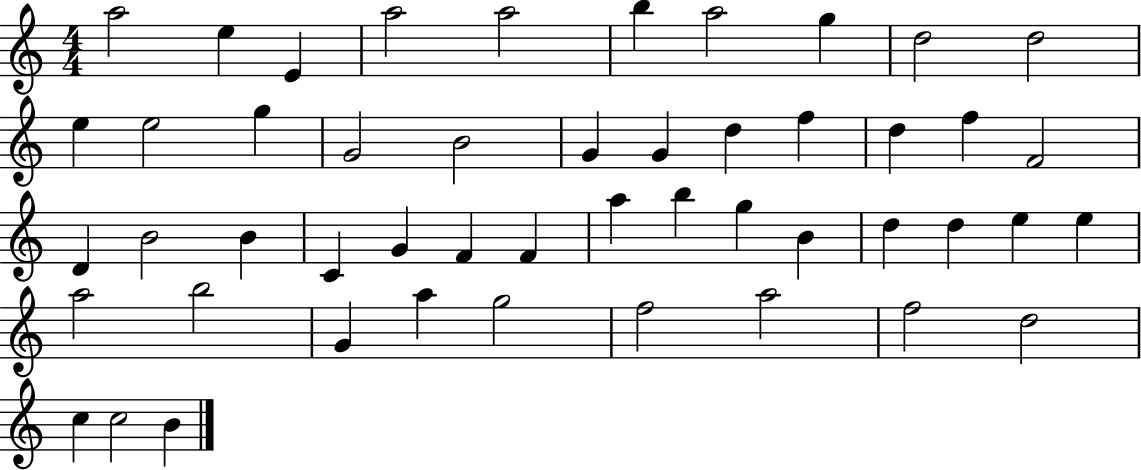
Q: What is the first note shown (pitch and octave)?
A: A5